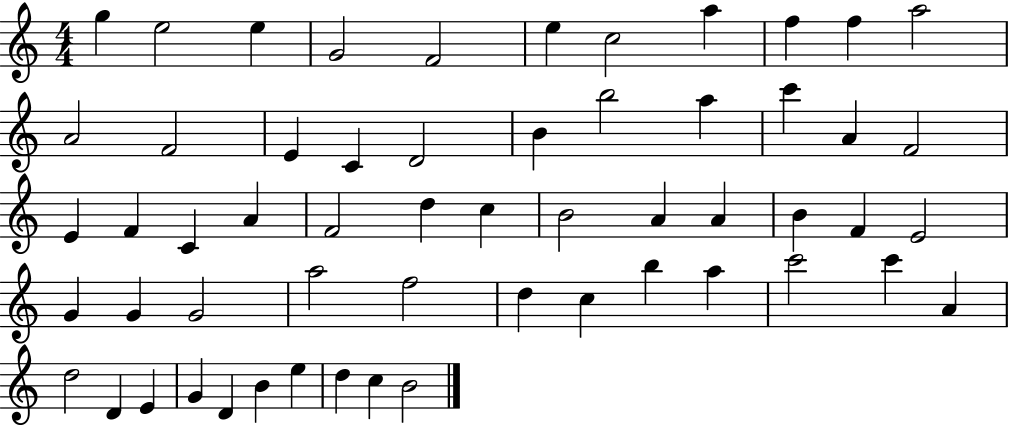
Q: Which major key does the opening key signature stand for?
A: C major